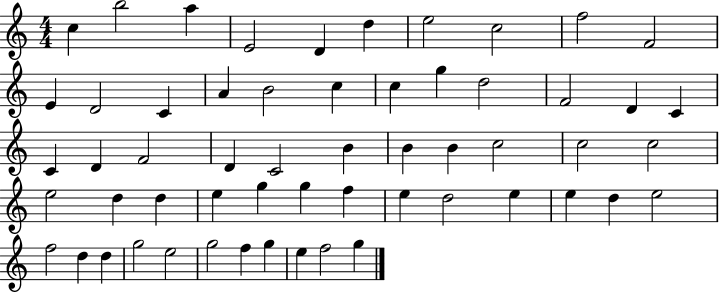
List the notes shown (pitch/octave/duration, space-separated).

C5/q B5/h A5/q E4/h D4/q D5/q E5/h C5/h F5/h F4/h E4/q D4/h C4/q A4/q B4/h C5/q C5/q G5/q D5/h F4/h D4/q C4/q C4/q D4/q F4/h D4/q C4/h B4/q B4/q B4/q C5/h C5/h C5/h E5/h D5/q D5/q E5/q G5/q G5/q F5/q E5/q D5/h E5/q E5/q D5/q E5/h F5/h D5/q D5/q G5/h E5/h G5/h F5/q G5/q E5/q F5/h G5/q